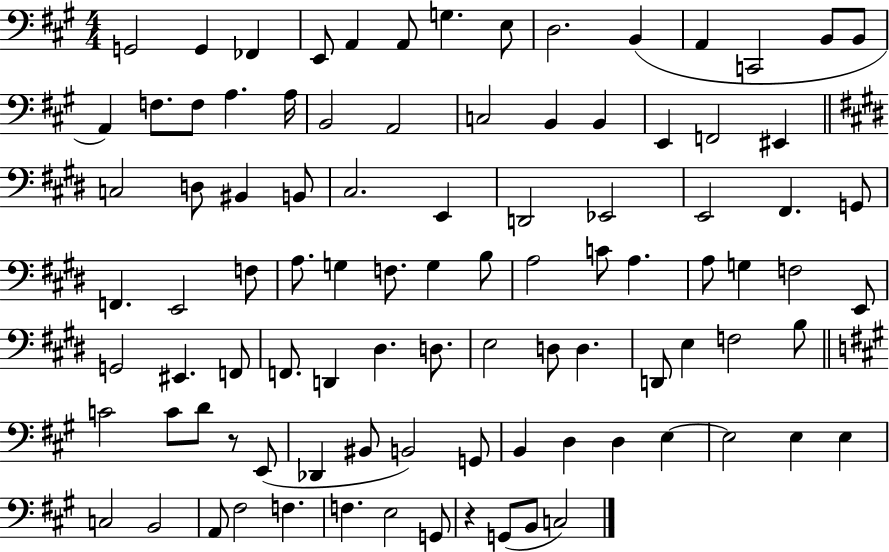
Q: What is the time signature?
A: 4/4